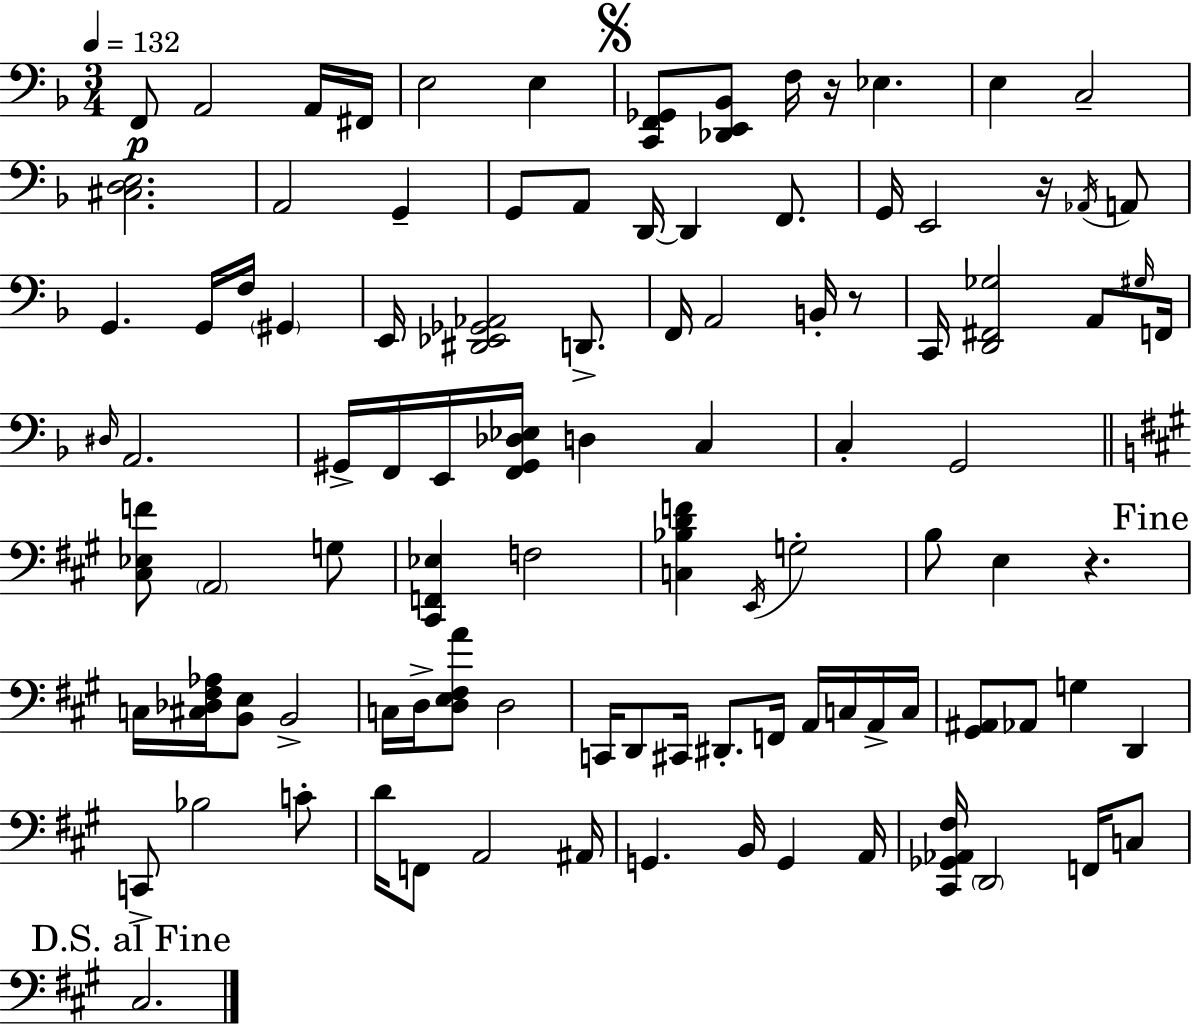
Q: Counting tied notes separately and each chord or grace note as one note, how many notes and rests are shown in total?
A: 100